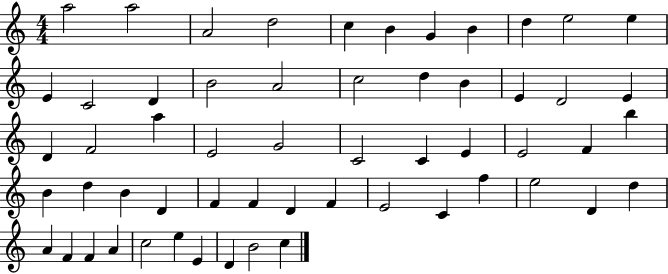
X:1
T:
M:4/4
L:1/8
K:C
a4 a4 | A4 d4 | c2 B2 G2 B2 | d2 e4 e2 |
E2 C4 D2 | B4 A4 | c4 d2 B2 | E2 D4 E2 |
D2 F4 a2 | E4 G4 | C4 C2 E2 | E4 F2 b2 |
B2 d2 B2 D2 | F2 F2 D2 F2 | E4 C2 f2 | e4 D2 d2 |
A2 F2 F2 A2 | c4 e2 E2 | D2 B4 c2 |]